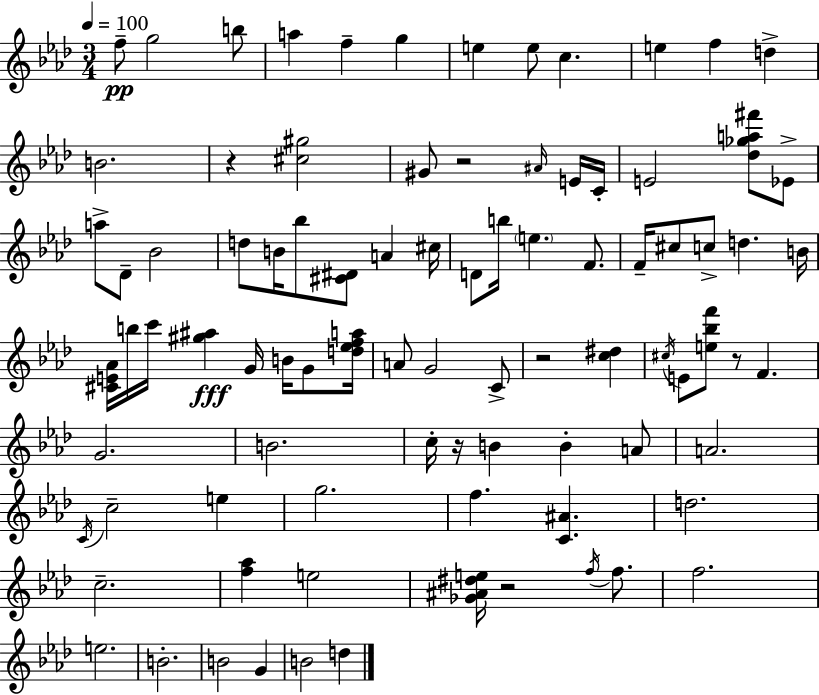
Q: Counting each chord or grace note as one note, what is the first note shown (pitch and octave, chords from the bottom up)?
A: F5